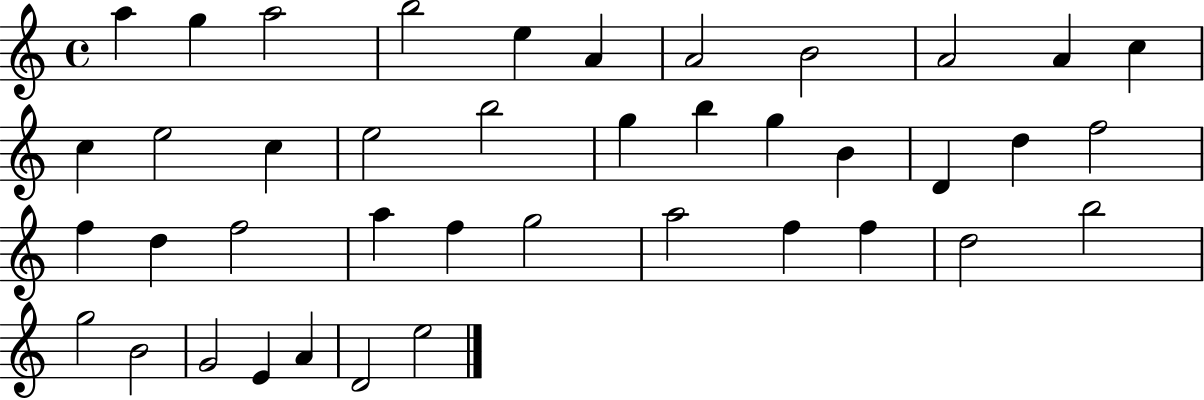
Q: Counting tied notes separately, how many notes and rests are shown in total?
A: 41